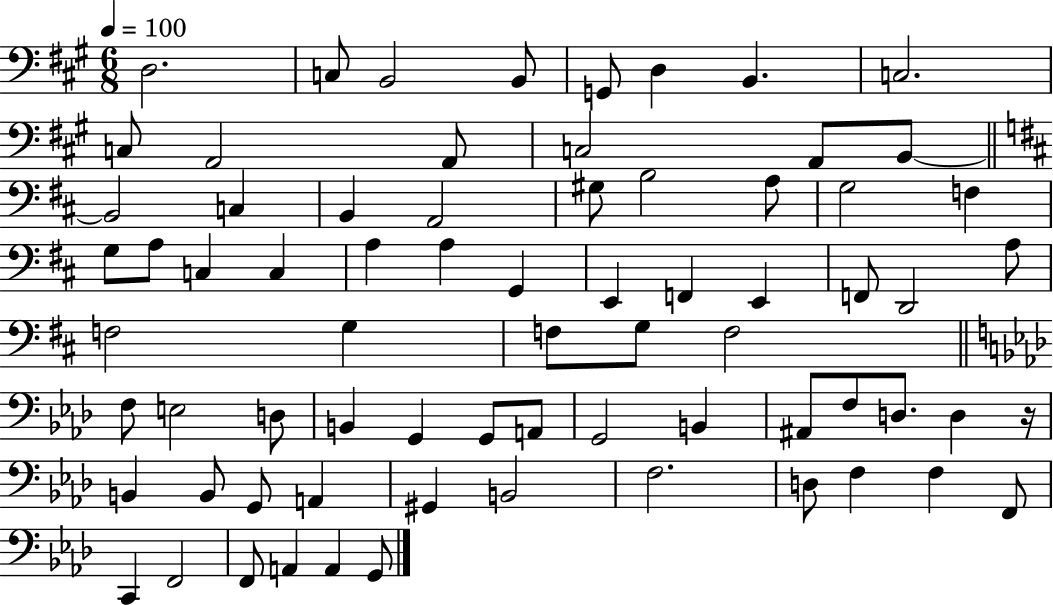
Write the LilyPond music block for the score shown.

{
  \clef bass
  \numericTimeSignature
  \time 6/8
  \key a \major
  \tempo 4 = 100
  d2. | c8 b,2 b,8 | g,8 d4 b,4. | c2. | \break c8 a,2 a,8 | c2 a,8 b,8~ | \bar "||" \break \key b \minor b,2 c4 | b,4 a,2 | gis8 b2 a8 | g2 f4 | \break g8 a8 c4 c4 | a4 a4 g,4 | e,4 f,4 e,4 | f,8 d,2 a8 | \break f2 g4 | f8 g8 f2 | \bar "||" \break \key f \minor f8 e2 d8 | b,4 g,4 g,8 a,8 | g,2 b,4 | ais,8 f8 d8. d4 r16 | \break b,4 b,8 g,8 a,4 | gis,4 b,2 | f2. | d8 f4 f4 f,8 | \break c,4 f,2 | f,8 a,4 a,4 g,8 | \bar "|."
}